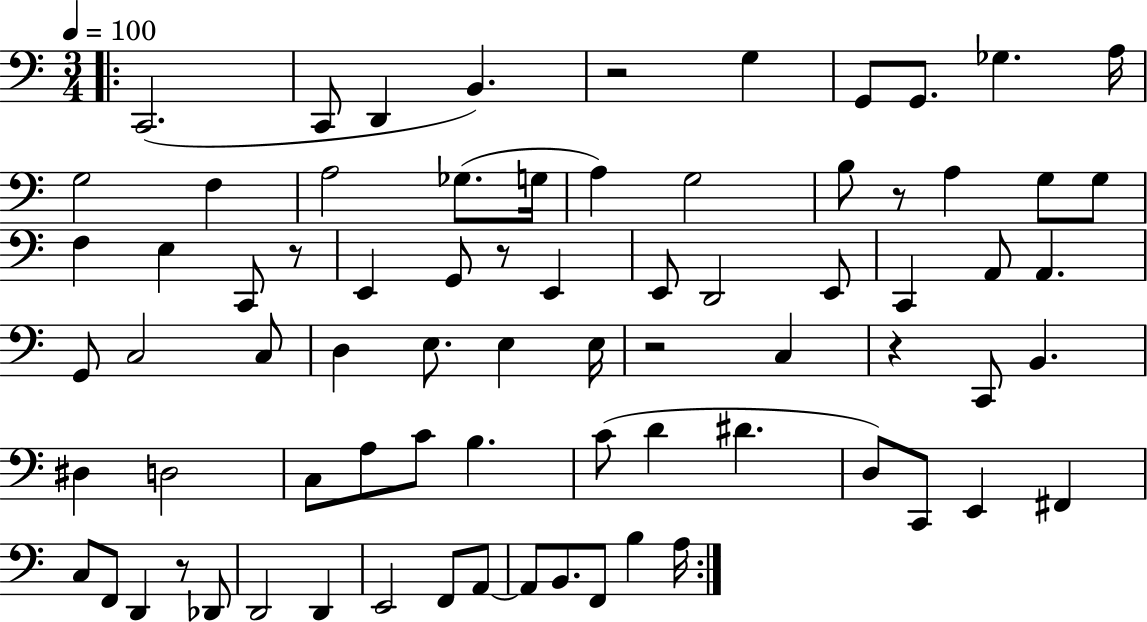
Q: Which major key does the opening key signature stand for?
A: C major